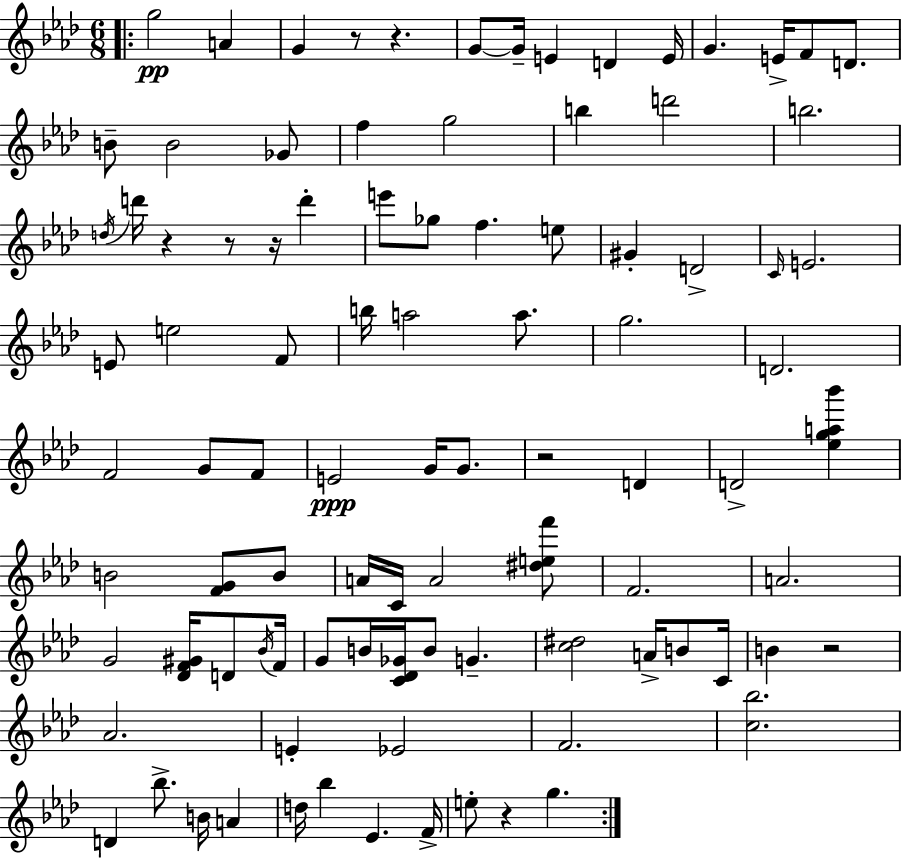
X:1
T:
M:6/8
L:1/8
K:Ab
|: !pp!g4 =A2 | G2 z z3 | G- !tenuto!G/2 =E2 =D2 =E/2 | G3 !accent!=E/2 F =D3/2 |
!tenuto!=B =B4 _G | f2 g4 | =b2 =d'4 | =b6 |
{/=d/2} =d'/2 z2 z z/2 .=d'2 | =e' _g f3 =e | .^G2 !accent!=D4 | {C/2} =E6 |
=E =e4 F | =b/2 =a4 =a3/2 | g6 | =D6 |
F4 G F | !ppp!=E4 G/2 G3/2 | z4 =D2 | !accent!=D4 [eg=ab']2 |
=B4 [FG] =B | =A/2 C/2 =A4 [^d=ef'] | F6 | =A6 |
G4 [DF^G]/2 =D {/B/2} F/2 | G =B/2 [CD_G]/2 =B !tenuto!=G3 | [c^d]4 !accent!=A/2 =B C/2 | =B2 z4 |
A6 | .=E2 _E4 | F6 | [cb]6 |
=D2 !accent!b3/2 =B/2 =A2 | =d/2 b2 E3 !accent!F/2 | .=e z2 g3 :|